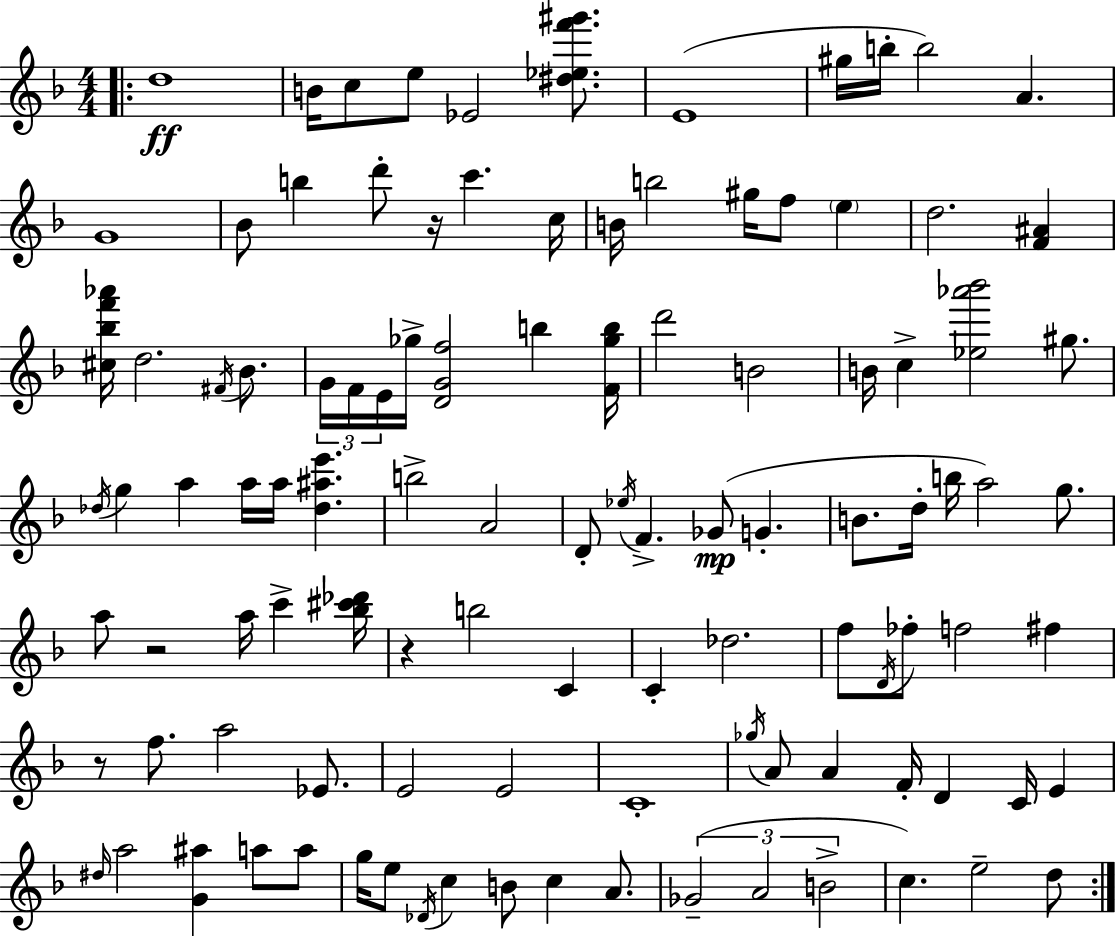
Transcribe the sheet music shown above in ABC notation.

X:1
T:
M:4/4
L:1/8
K:F
|: !ff!d8 | =B/2 c e _E4 [^d_ef'^g']3/2 | (E8 | ^g/2 .=b/2 =b4) A3 |
G8 | B =b2 .d' z/2 c'3 c/2 | =B/2 =b4 ^g/2 f e2 | d6 [F^A]2 |
[^cbf'_a']/2 d6 {/^F/2} B3/2 | (3G/2 F/2 E/2 !accent!_g/2 [D=Gf]4 =b2 [F_g=b]/2 | d'4 =B4 | =B/2 !accent!c2 [_e_a'_b']4 ^g3/2 |
{/_d/2} g2 a2 a/2 a/2 [_d^ae']3 | !accent!=b4 A4 | .D {/_e/2} !accent!F3 (!mp!_G .=G3 | =B3/2 .d/2 =b/2 a4) g3/2 |
a z4 a/2 !accent!c'2 [b^c'_d']/2 | z2 =b4 C2 | .C2 _d6 | f {/D/2} ._f =f4 ^f2 |
z f3/2 a4 _E3/2 | E4 E4 | .C8 | {/_g/2} A A2 .F/2 D2 C/2 E2 |
{^d/2} a4 [G^a]2 =a =a | g/2 e {/_D/2} c2 =B c2 A3/2 | (3(!tenuto!_G4 A4 !accent!=B4 | c3) !tenuto!e4 d :|